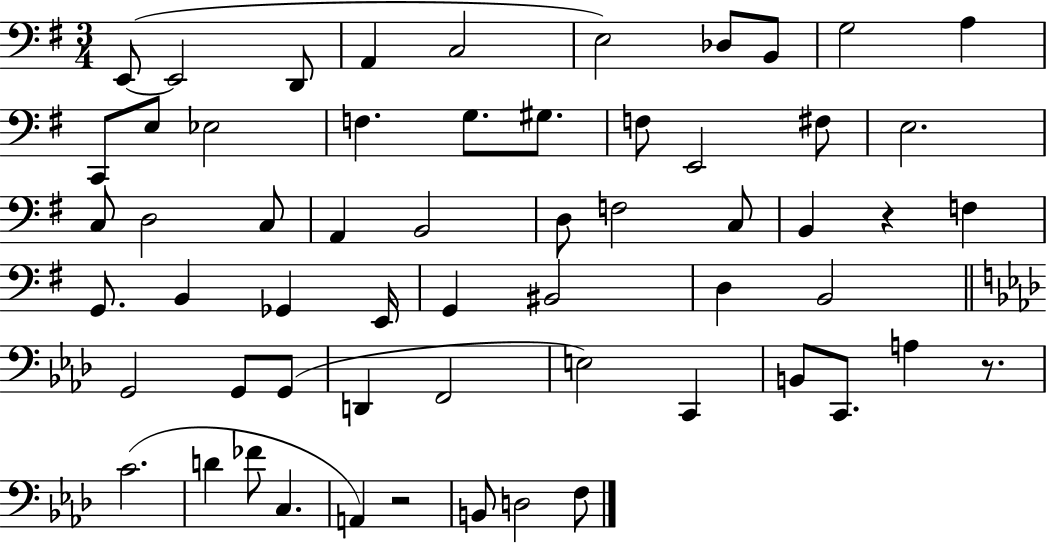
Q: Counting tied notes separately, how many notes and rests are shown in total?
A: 59